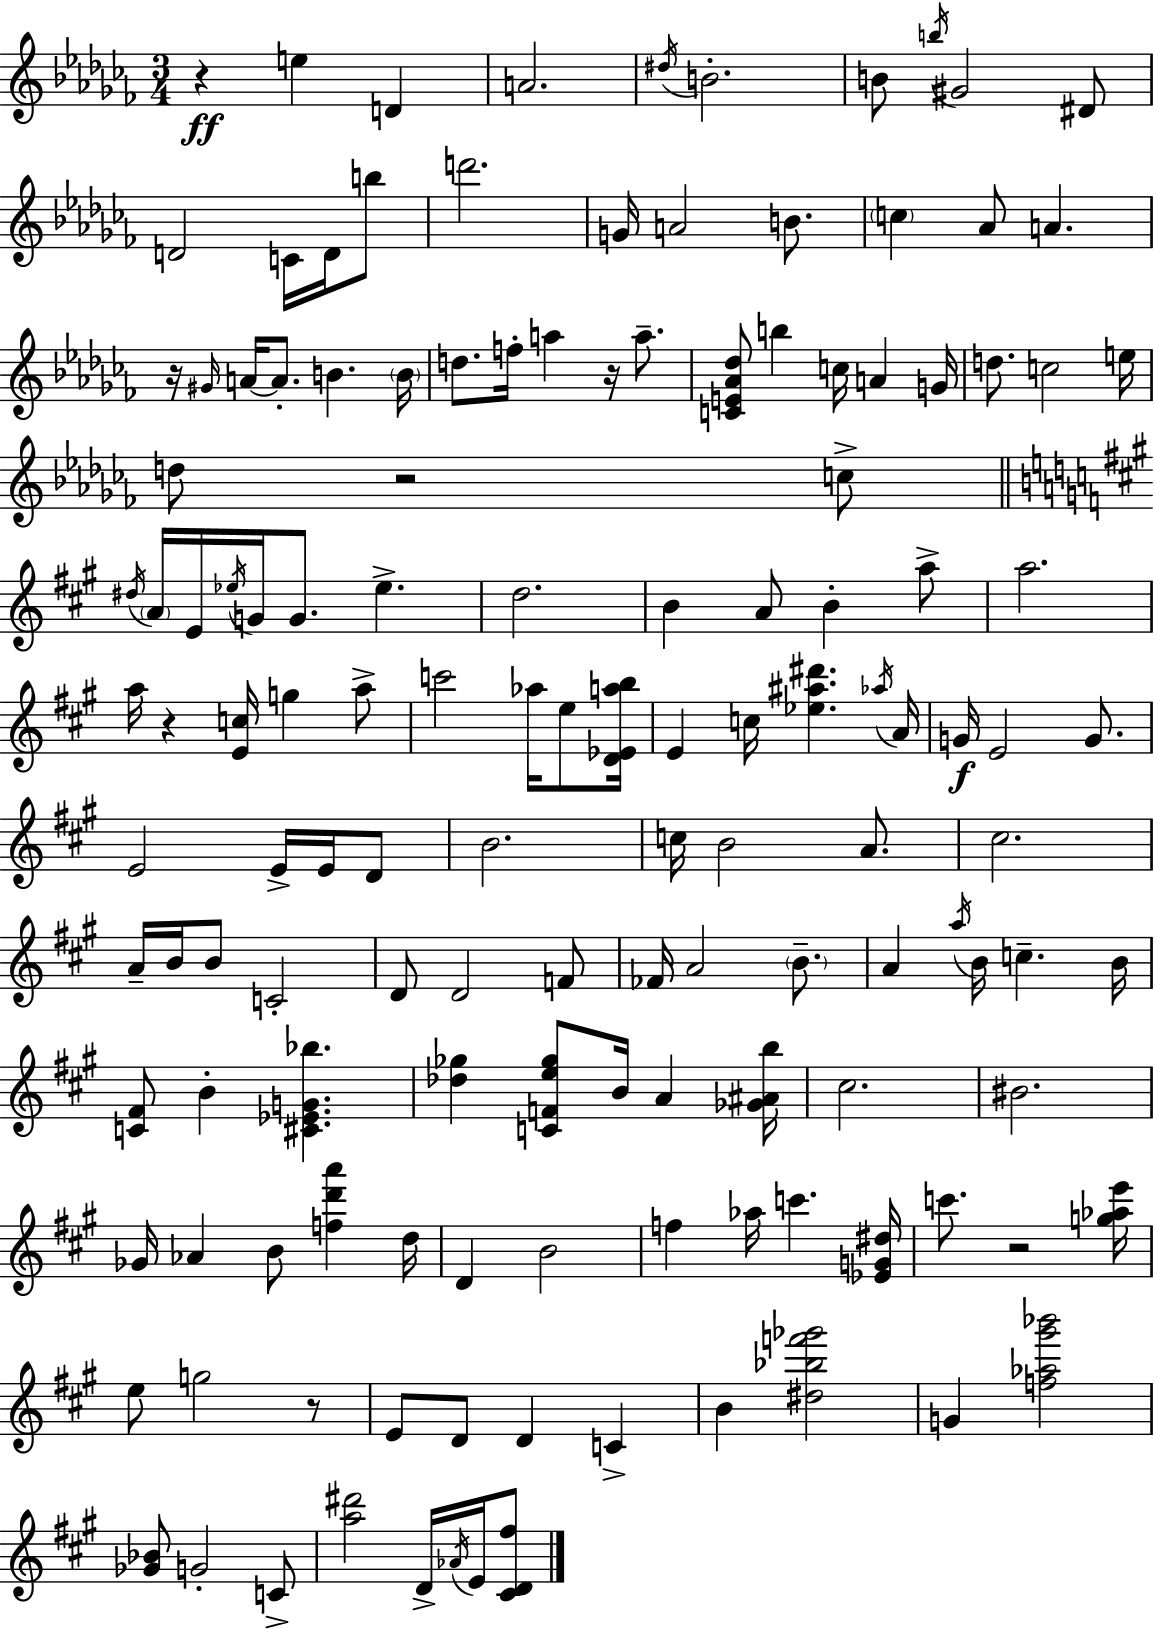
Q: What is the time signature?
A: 3/4